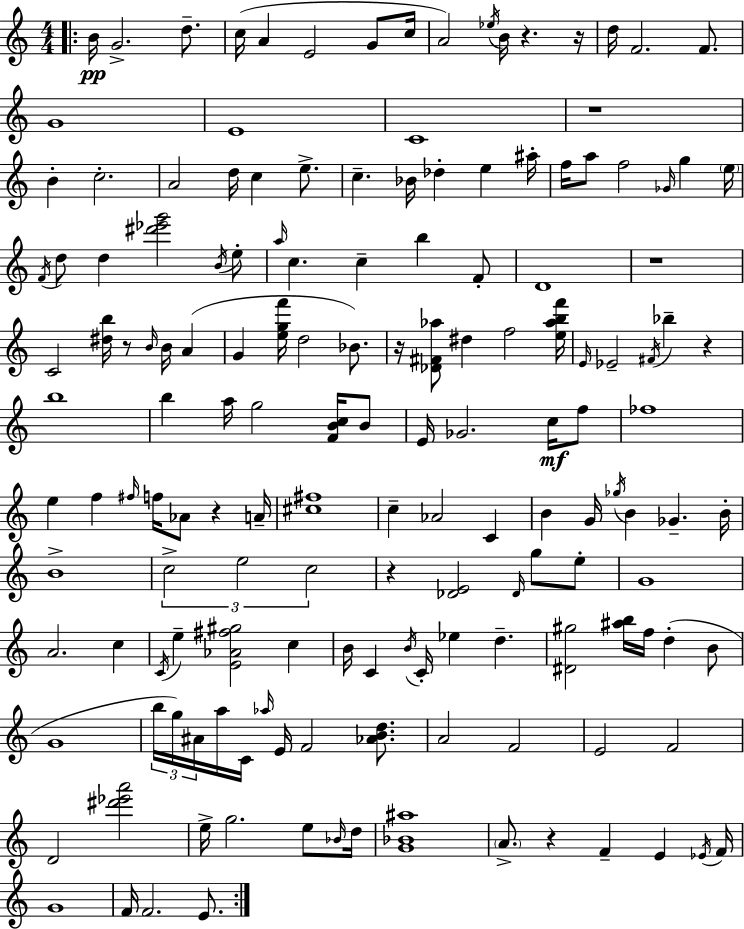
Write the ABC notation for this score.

X:1
T:
M:4/4
L:1/8
K:C
|: !pp!B/2 !accent!G6 !tenuto!d3/2 | (c/2 A2 E4 G c/2 | A4) {/_e/2} B/2 z3 z/2 | d/2 F6 F3/2 |
G8 | E8 | C8 | z8 |
.B2 .c6 | A4 d/2 c2 !accent!e3/2 | !tenuto!c3 _B/2 ._d2 e2 .^a/2 | f/2 a f4 {_G/2} =g2 e/2 |
{/F/2} d d2 [^d'_e'g']4 {/B/2} .=e | {a/2} c3 !tenuto!c2 b2 .F | D8 | z8 |
C4 [^db]/2 z {B/2} B/2 (A2 | G2 [egf']/2 d4 _B3/2) | z/2 [_D^F_a] ^d2 =f4 [e_ab=f']/2 | {E/2} !tenuto!_E4 {/^F/2} !tenuto!_b2 z2 |
b8 | b2 a/2 g4 [FBc]/2 B | E/2 _G6 !mf!c/2 f | _f8 |
e2 f2 {^f/2} =f/2 _A z2 !tenuto!=A/2 | [^c^f]8 | !tenuto!c2 _A4 C2 | B2 G/2 {/_g/2} B2 !tenuto!_G3 .B/2 |
!accent!B8 | (3!accent!c4 e4 c4 | z2 [_DE]4 {_D/2} g .e | G8 |
A6 c2 | {/C/2} !tenuto!e2 [E_A^f^g]4 c2 | B/2 C2 {/B/2} .C/2 _e2 !tenuto!d3 | [^D^g]4 [^ab]/2 f/2 (.=d2 B |
G8 | (3b/2 g/2) ^A/2 =a/2 C/2 {_a/2} E/2 F4 [_ABd]3/2 | A4 F4 | E4 F4 |
D4 [^d'_e'a']4 | !accent!e/2 g6 e {_B/2} d/2 | [G_B^a]8 | !accent!A3/2 z2 !tenuto!F2 E2 {/_E/2} F/2 |
G8 | F/2 F6 E3/2 :|